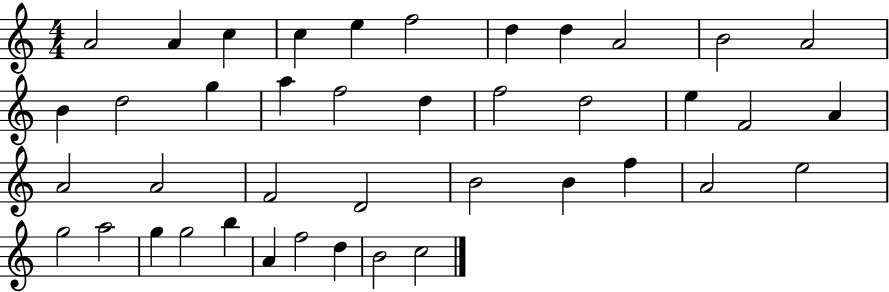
A4/h A4/q C5/q C5/q E5/q F5/h D5/q D5/q A4/h B4/h A4/h B4/q D5/h G5/q A5/q F5/h D5/q F5/h D5/h E5/q F4/h A4/q A4/h A4/h F4/h D4/h B4/h B4/q F5/q A4/h E5/h G5/h A5/h G5/q G5/h B5/q A4/q F5/h D5/q B4/h C5/h